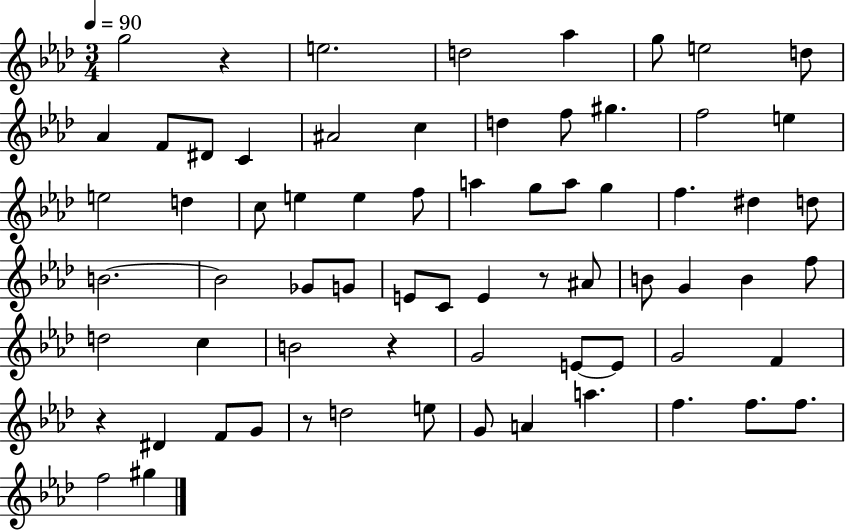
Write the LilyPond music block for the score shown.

{
  \clef treble
  \numericTimeSignature
  \time 3/4
  \key aes \major
  \tempo 4 = 90
  g''2 r4 | e''2. | d''2 aes''4 | g''8 e''2 d''8 | \break aes'4 f'8 dis'8 c'4 | ais'2 c''4 | d''4 f''8 gis''4. | f''2 e''4 | \break e''2 d''4 | c''8 e''4 e''4 f''8 | a''4 g''8 a''8 g''4 | f''4. dis''4 d''8 | \break b'2.~ | b'2 ges'8 g'8 | e'8 c'8 e'4 r8 ais'8 | b'8 g'4 b'4 f''8 | \break d''2 c''4 | b'2 r4 | g'2 e'8~ e'8 | g'2 f'4 | \break r4 dis'4 f'8 g'8 | r8 d''2 e''8 | g'8 a'4 a''4. | f''4. f''8. f''8. | \break f''2 gis''4 | \bar "|."
}